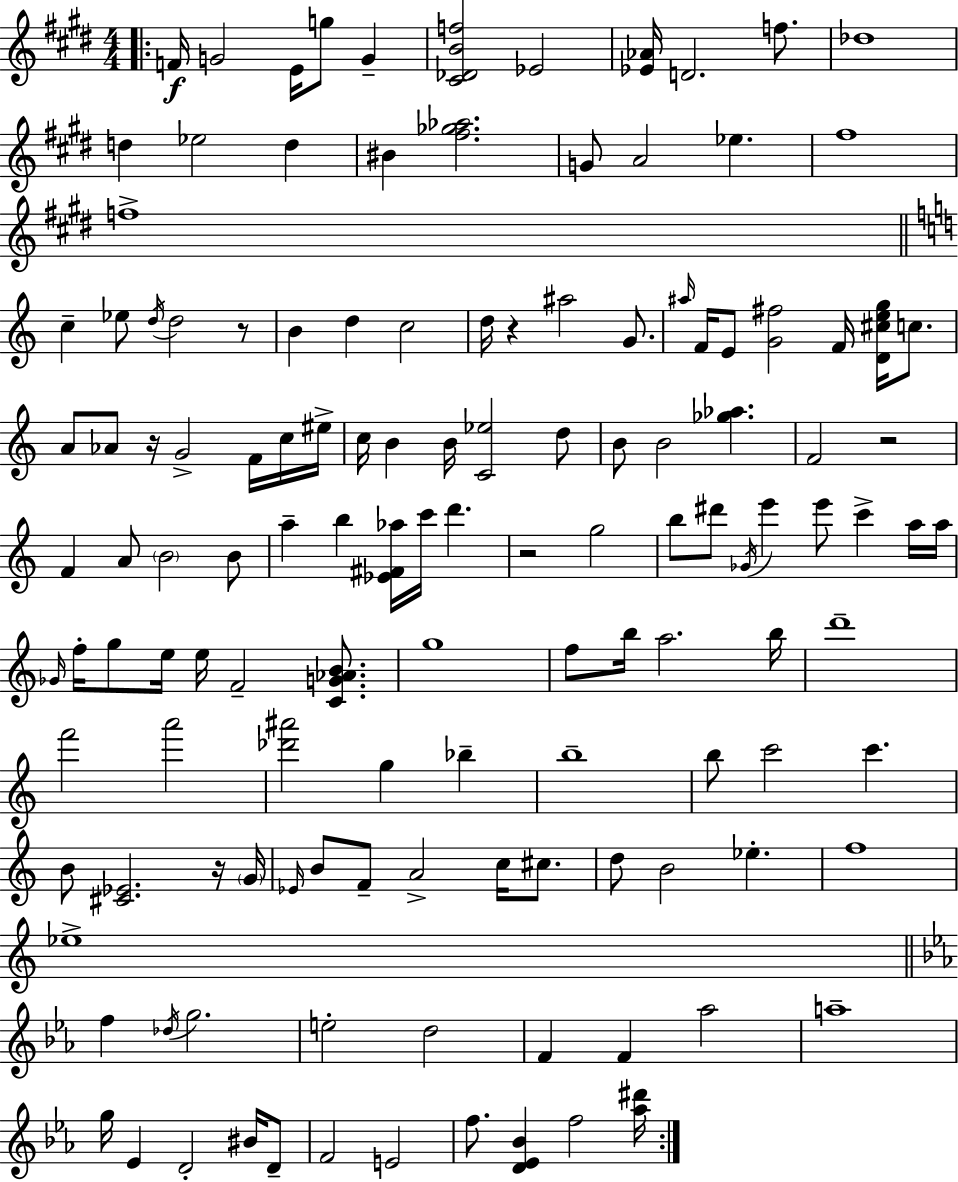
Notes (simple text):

F4/s G4/h E4/s G5/e G4/q [C#4,Db4,B4,F5]/h Eb4/h [Eb4,Ab4]/s D4/h. F5/e. Db5/w D5/q Eb5/h D5/q B#4/q [F#5,Gb5,Ab5]/h. G4/e A4/h Eb5/q. F#5/w F5/w C5/q Eb5/e {D5/s} D5/h R/e B4/q D5/q C5/h D5/s R/q A#5/h G4/e. {A#5/s} F4/s E4/e [G4,F#5]/h F4/s [D4,C#5,E5,G5]/s C5/e. A4/e Ab4/e R/s G4/h F4/s C5/s E#5/s C5/s B4/q B4/s [C4,Eb5]/h D5/e B4/e B4/h [Gb5,Ab5]/q. F4/h R/h F4/q A4/e B4/h B4/e A5/q B5/q [Eb4,F#4,Ab5]/s C6/s D6/q. R/h G5/h B5/e D#6/e {Gb4/s} E6/q E6/e C6/q A5/s A5/s {Gb4/s} F5/s G5/e E5/s E5/s F4/h [C4,G4,Ab4,B4]/e. G5/w F5/e B5/s A5/h. B5/s D6/w F6/h A6/h [Db6,A#6]/h G5/q Bb5/q B5/w B5/e C6/h C6/q. B4/e [C#4,Eb4]/h. R/s G4/s {Eb4/s} B4/e F4/e A4/h C5/s C#5/e. D5/e B4/h Eb5/q. F5/w Eb5/w F5/q {Db5/s} G5/h. E5/h D5/h F4/q F4/q Ab5/h A5/w G5/s Eb4/q D4/h B#4/s D4/e F4/h E4/h F5/e. [D4,Eb4,Bb4]/q F5/h [Ab5,D#6]/s